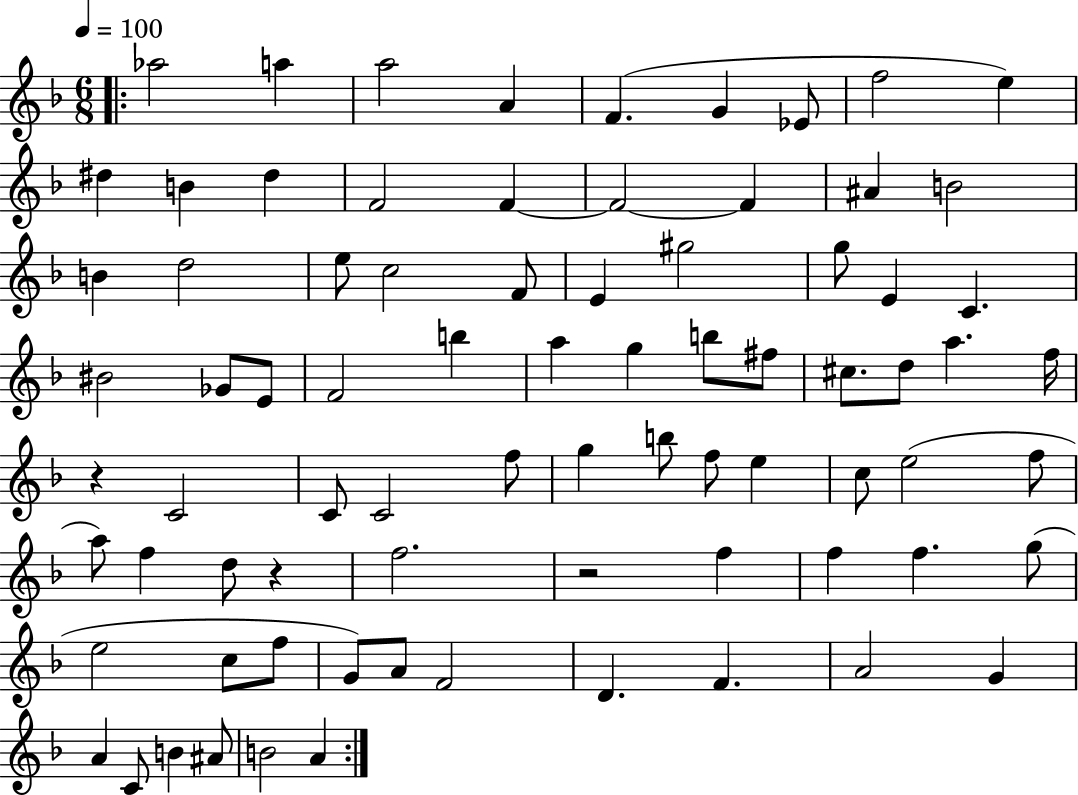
X:1
T:
M:6/8
L:1/8
Q:1/4=100
K:F
|: _a4 =a2 | a4 A2 | (F3 G2 _E | f4 e2) |
^d2 =B2 ^d2 | F4 F2- | F4- F2 | ^A2 =B4 |
=B2 d4 | e c4 F | E2 ^g4 | g E2 C3 |
^B4 _G E | F4 =b2 | a2 g2 =b ^f | ^c3/2 d a3 f/2 |
z2 C4 | C C4 f | g2 =b f e2 | c (e4 f |
a) f2 d z2 | f6 | z4 f2 | f2 f3 (g |
e4 c f | G) A F4 | D3 F3 | A4 G2 |
A2 C =B2 ^A | =B4 A2 :|